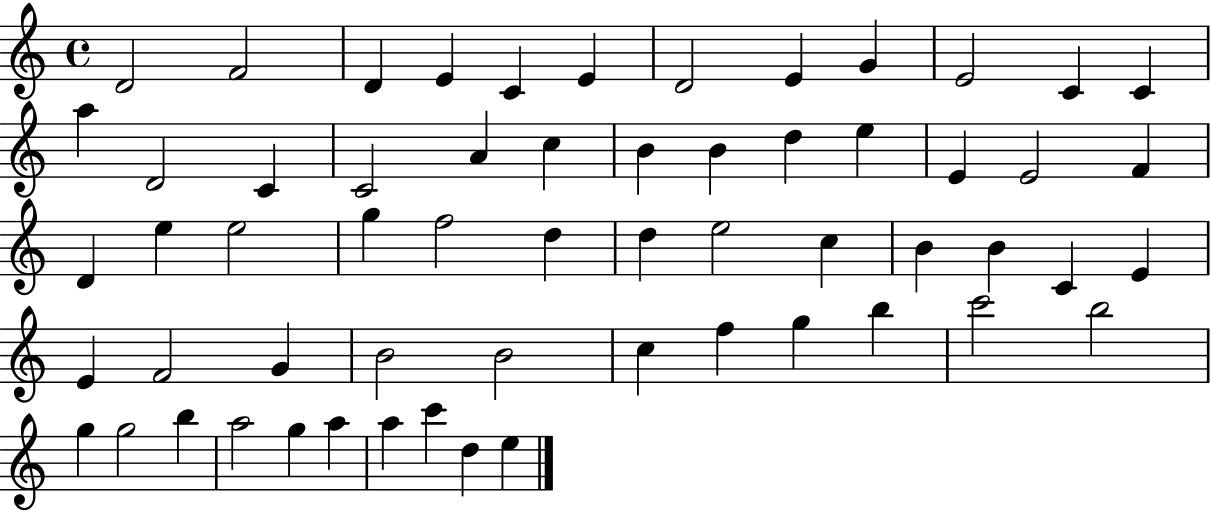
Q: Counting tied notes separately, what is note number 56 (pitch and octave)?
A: A5